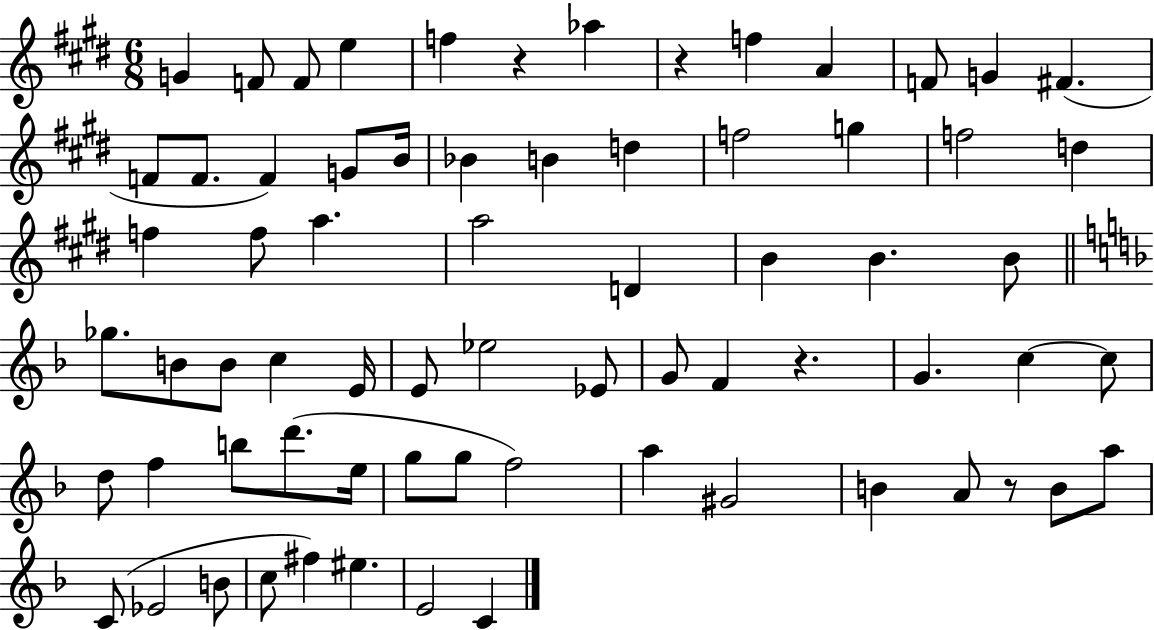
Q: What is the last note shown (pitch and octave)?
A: C4